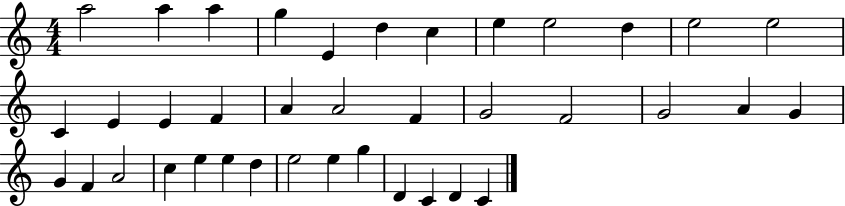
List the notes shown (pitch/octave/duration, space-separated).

A5/h A5/q A5/q G5/q E4/q D5/q C5/q E5/q E5/h D5/q E5/h E5/h C4/q E4/q E4/q F4/q A4/q A4/h F4/q G4/h F4/h G4/h A4/q G4/q G4/q F4/q A4/h C5/q E5/q E5/q D5/q E5/h E5/q G5/q D4/q C4/q D4/q C4/q